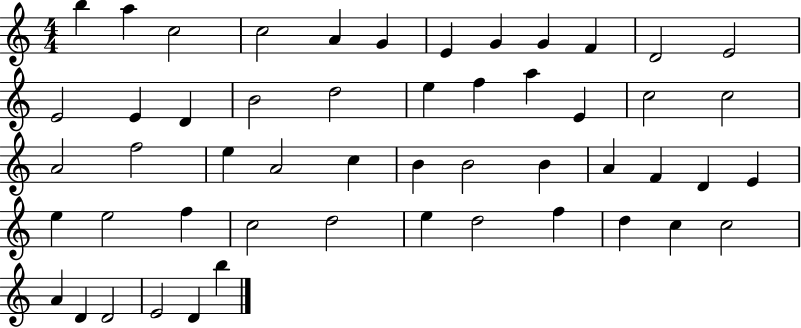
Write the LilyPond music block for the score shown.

{
  \clef treble
  \numericTimeSignature
  \time 4/4
  \key c \major
  b''4 a''4 c''2 | c''2 a'4 g'4 | e'4 g'4 g'4 f'4 | d'2 e'2 | \break e'2 e'4 d'4 | b'2 d''2 | e''4 f''4 a''4 e'4 | c''2 c''2 | \break a'2 f''2 | e''4 a'2 c''4 | b'4 b'2 b'4 | a'4 f'4 d'4 e'4 | \break e''4 e''2 f''4 | c''2 d''2 | e''4 d''2 f''4 | d''4 c''4 c''2 | \break a'4 d'4 d'2 | e'2 d'4 b''4 | \bar "|."
}